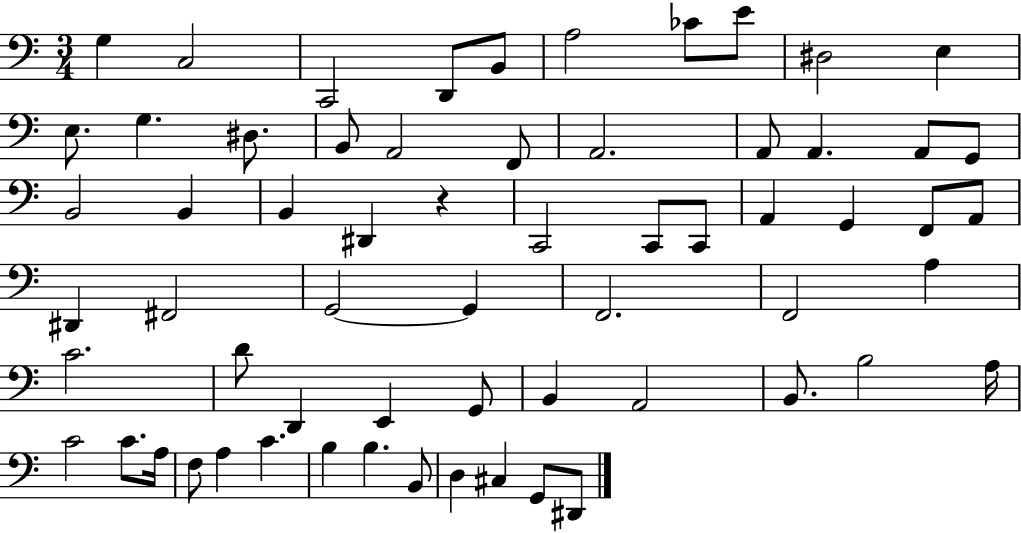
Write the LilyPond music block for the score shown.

{
  \clef bass
  \numericTimeSignature
  \time 3/4
  \key c \major
  g4 c2 | c,2 d,8 b,8 | a2 ces'8 e'8 | dis2 e4 | \break e8. g4. dis8. | b,8 a,2 f,8 | a,2. | a,8 a,4. a,8 g,8 | \break b,2 b,4 | b,4 dis,4 r4 | c,2 c,8 c,8 | a,4 g,4 f,8 a,8 | \break dis,4 fis,2 | g,2~ g,4 | f,2. | f,2 a4 | \break c'2. | d'8 d,4 e,4 g,8 | b,4 a,2 | b,8. b2 a16 | \break c'2 c'8. a16 | f8 a4 c'4. | b4 b4. b,8 | d4 cis4 g,8 dis,8 | \break \bar "|."
}